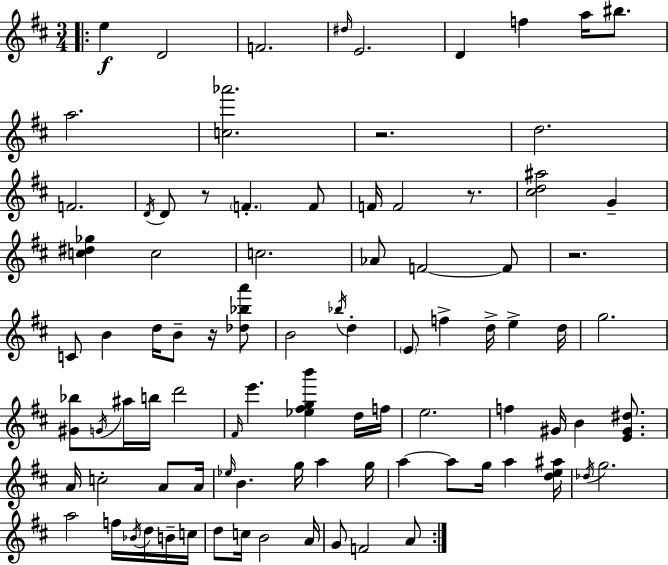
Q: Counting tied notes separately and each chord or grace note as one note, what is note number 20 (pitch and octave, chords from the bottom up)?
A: [C#5,D5,A#5]